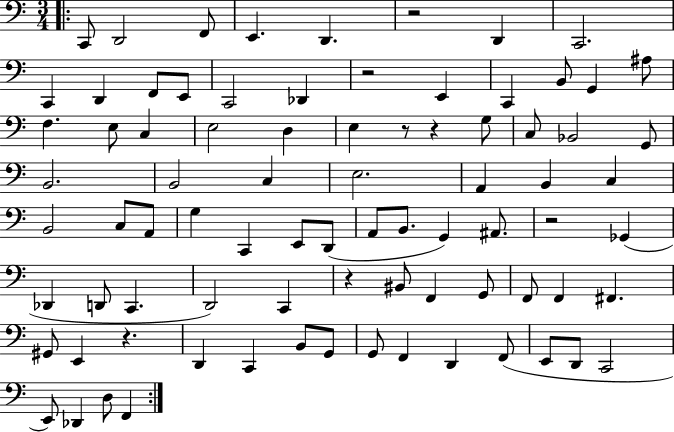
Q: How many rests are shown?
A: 7